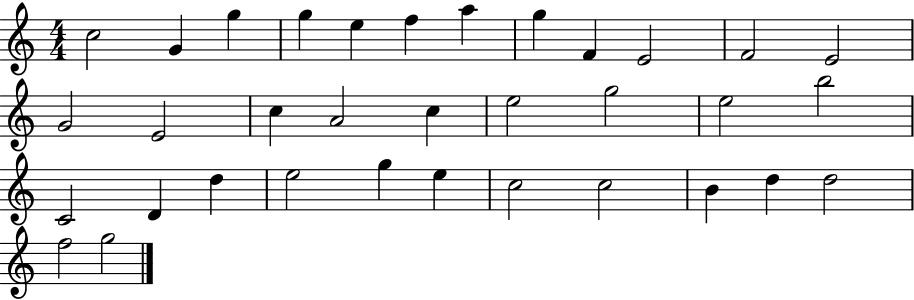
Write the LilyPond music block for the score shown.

{
  \clef treble
  \numericTimeSignature
  \time 4/4
  \key c \major
  c''2 g'4 g''4 | g''4 e''4 f''4 a''4 | g''4 f'4 e'2 | f'2 e'2 | \break g'2 e'2 | c''4 a'2 c''4 | e''2 g''2 | e''2 b''2 | \break c'2 d'4 d''4 | e''2 g''4 e''4 | c''2 c''2 | b'4 d''4 d''2 | \break f''2 g''2 | \bar "|."
}